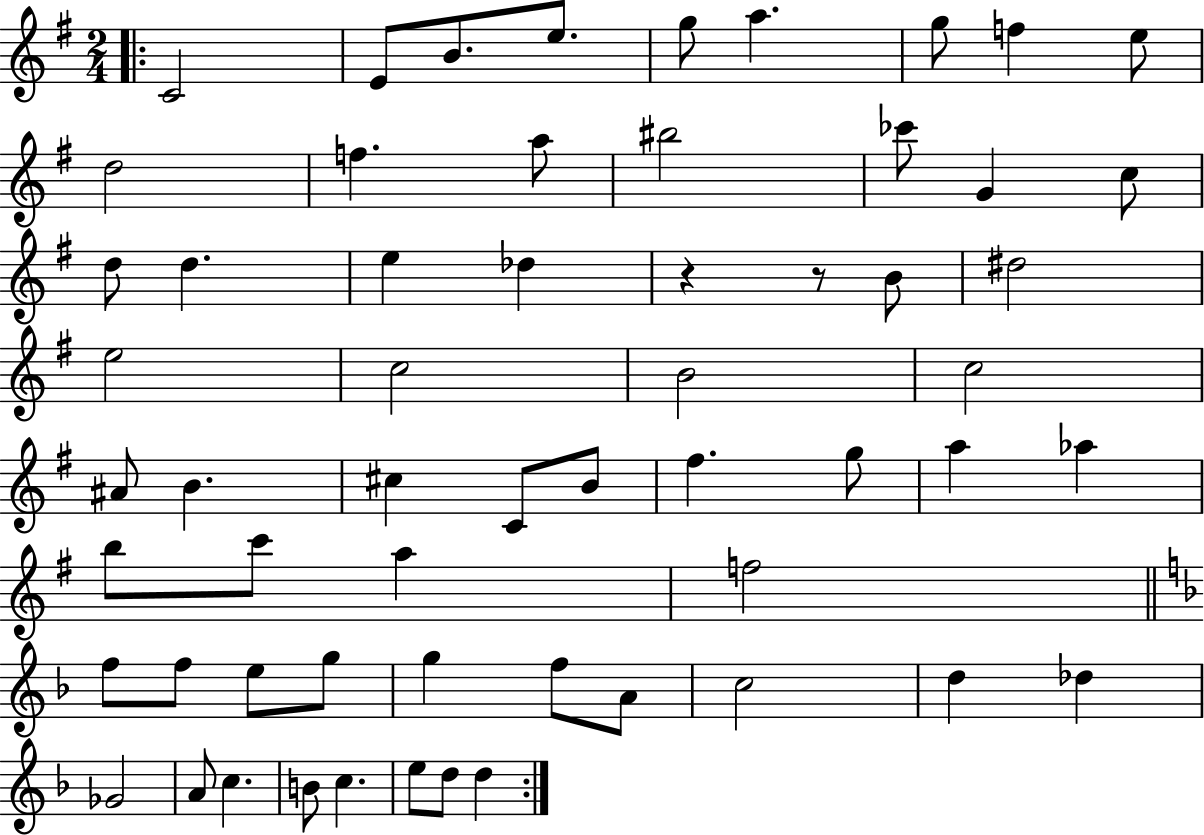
{
  \clef treble
  \numericTimeSignature
  \time 2/4
  \key g \major
  \repeat volta 2 { \bar ".|:" c'2 | e'8 b'8. e''8. | g''8 a''4. | g''8 f''4 e''8 | \break d''2 | f''4. a''8 | bis''2 | ces'''8 g'4 c''8 | \break d''8 d''4. | e''4 des''4 | r4 r8 b'8 | dis''2 | \break e''2 | c''2 | b'2 | c''2 | \break ais'8 b'4. | cis''4 c'8 b'8 | fis''4. g''8 | a''4 aes''4 | \break b''8 c'''8 a''4 | f''2 | \bar "||" \break \key f \major f''8 f''8 e''8 g''8 | g''4 f''8 a'8 | c''2 | d''4 des''4 | \break ges'2 | a'8 c''4. | b'8 c''4. | e''8 d''8 d''4 | \break }
}